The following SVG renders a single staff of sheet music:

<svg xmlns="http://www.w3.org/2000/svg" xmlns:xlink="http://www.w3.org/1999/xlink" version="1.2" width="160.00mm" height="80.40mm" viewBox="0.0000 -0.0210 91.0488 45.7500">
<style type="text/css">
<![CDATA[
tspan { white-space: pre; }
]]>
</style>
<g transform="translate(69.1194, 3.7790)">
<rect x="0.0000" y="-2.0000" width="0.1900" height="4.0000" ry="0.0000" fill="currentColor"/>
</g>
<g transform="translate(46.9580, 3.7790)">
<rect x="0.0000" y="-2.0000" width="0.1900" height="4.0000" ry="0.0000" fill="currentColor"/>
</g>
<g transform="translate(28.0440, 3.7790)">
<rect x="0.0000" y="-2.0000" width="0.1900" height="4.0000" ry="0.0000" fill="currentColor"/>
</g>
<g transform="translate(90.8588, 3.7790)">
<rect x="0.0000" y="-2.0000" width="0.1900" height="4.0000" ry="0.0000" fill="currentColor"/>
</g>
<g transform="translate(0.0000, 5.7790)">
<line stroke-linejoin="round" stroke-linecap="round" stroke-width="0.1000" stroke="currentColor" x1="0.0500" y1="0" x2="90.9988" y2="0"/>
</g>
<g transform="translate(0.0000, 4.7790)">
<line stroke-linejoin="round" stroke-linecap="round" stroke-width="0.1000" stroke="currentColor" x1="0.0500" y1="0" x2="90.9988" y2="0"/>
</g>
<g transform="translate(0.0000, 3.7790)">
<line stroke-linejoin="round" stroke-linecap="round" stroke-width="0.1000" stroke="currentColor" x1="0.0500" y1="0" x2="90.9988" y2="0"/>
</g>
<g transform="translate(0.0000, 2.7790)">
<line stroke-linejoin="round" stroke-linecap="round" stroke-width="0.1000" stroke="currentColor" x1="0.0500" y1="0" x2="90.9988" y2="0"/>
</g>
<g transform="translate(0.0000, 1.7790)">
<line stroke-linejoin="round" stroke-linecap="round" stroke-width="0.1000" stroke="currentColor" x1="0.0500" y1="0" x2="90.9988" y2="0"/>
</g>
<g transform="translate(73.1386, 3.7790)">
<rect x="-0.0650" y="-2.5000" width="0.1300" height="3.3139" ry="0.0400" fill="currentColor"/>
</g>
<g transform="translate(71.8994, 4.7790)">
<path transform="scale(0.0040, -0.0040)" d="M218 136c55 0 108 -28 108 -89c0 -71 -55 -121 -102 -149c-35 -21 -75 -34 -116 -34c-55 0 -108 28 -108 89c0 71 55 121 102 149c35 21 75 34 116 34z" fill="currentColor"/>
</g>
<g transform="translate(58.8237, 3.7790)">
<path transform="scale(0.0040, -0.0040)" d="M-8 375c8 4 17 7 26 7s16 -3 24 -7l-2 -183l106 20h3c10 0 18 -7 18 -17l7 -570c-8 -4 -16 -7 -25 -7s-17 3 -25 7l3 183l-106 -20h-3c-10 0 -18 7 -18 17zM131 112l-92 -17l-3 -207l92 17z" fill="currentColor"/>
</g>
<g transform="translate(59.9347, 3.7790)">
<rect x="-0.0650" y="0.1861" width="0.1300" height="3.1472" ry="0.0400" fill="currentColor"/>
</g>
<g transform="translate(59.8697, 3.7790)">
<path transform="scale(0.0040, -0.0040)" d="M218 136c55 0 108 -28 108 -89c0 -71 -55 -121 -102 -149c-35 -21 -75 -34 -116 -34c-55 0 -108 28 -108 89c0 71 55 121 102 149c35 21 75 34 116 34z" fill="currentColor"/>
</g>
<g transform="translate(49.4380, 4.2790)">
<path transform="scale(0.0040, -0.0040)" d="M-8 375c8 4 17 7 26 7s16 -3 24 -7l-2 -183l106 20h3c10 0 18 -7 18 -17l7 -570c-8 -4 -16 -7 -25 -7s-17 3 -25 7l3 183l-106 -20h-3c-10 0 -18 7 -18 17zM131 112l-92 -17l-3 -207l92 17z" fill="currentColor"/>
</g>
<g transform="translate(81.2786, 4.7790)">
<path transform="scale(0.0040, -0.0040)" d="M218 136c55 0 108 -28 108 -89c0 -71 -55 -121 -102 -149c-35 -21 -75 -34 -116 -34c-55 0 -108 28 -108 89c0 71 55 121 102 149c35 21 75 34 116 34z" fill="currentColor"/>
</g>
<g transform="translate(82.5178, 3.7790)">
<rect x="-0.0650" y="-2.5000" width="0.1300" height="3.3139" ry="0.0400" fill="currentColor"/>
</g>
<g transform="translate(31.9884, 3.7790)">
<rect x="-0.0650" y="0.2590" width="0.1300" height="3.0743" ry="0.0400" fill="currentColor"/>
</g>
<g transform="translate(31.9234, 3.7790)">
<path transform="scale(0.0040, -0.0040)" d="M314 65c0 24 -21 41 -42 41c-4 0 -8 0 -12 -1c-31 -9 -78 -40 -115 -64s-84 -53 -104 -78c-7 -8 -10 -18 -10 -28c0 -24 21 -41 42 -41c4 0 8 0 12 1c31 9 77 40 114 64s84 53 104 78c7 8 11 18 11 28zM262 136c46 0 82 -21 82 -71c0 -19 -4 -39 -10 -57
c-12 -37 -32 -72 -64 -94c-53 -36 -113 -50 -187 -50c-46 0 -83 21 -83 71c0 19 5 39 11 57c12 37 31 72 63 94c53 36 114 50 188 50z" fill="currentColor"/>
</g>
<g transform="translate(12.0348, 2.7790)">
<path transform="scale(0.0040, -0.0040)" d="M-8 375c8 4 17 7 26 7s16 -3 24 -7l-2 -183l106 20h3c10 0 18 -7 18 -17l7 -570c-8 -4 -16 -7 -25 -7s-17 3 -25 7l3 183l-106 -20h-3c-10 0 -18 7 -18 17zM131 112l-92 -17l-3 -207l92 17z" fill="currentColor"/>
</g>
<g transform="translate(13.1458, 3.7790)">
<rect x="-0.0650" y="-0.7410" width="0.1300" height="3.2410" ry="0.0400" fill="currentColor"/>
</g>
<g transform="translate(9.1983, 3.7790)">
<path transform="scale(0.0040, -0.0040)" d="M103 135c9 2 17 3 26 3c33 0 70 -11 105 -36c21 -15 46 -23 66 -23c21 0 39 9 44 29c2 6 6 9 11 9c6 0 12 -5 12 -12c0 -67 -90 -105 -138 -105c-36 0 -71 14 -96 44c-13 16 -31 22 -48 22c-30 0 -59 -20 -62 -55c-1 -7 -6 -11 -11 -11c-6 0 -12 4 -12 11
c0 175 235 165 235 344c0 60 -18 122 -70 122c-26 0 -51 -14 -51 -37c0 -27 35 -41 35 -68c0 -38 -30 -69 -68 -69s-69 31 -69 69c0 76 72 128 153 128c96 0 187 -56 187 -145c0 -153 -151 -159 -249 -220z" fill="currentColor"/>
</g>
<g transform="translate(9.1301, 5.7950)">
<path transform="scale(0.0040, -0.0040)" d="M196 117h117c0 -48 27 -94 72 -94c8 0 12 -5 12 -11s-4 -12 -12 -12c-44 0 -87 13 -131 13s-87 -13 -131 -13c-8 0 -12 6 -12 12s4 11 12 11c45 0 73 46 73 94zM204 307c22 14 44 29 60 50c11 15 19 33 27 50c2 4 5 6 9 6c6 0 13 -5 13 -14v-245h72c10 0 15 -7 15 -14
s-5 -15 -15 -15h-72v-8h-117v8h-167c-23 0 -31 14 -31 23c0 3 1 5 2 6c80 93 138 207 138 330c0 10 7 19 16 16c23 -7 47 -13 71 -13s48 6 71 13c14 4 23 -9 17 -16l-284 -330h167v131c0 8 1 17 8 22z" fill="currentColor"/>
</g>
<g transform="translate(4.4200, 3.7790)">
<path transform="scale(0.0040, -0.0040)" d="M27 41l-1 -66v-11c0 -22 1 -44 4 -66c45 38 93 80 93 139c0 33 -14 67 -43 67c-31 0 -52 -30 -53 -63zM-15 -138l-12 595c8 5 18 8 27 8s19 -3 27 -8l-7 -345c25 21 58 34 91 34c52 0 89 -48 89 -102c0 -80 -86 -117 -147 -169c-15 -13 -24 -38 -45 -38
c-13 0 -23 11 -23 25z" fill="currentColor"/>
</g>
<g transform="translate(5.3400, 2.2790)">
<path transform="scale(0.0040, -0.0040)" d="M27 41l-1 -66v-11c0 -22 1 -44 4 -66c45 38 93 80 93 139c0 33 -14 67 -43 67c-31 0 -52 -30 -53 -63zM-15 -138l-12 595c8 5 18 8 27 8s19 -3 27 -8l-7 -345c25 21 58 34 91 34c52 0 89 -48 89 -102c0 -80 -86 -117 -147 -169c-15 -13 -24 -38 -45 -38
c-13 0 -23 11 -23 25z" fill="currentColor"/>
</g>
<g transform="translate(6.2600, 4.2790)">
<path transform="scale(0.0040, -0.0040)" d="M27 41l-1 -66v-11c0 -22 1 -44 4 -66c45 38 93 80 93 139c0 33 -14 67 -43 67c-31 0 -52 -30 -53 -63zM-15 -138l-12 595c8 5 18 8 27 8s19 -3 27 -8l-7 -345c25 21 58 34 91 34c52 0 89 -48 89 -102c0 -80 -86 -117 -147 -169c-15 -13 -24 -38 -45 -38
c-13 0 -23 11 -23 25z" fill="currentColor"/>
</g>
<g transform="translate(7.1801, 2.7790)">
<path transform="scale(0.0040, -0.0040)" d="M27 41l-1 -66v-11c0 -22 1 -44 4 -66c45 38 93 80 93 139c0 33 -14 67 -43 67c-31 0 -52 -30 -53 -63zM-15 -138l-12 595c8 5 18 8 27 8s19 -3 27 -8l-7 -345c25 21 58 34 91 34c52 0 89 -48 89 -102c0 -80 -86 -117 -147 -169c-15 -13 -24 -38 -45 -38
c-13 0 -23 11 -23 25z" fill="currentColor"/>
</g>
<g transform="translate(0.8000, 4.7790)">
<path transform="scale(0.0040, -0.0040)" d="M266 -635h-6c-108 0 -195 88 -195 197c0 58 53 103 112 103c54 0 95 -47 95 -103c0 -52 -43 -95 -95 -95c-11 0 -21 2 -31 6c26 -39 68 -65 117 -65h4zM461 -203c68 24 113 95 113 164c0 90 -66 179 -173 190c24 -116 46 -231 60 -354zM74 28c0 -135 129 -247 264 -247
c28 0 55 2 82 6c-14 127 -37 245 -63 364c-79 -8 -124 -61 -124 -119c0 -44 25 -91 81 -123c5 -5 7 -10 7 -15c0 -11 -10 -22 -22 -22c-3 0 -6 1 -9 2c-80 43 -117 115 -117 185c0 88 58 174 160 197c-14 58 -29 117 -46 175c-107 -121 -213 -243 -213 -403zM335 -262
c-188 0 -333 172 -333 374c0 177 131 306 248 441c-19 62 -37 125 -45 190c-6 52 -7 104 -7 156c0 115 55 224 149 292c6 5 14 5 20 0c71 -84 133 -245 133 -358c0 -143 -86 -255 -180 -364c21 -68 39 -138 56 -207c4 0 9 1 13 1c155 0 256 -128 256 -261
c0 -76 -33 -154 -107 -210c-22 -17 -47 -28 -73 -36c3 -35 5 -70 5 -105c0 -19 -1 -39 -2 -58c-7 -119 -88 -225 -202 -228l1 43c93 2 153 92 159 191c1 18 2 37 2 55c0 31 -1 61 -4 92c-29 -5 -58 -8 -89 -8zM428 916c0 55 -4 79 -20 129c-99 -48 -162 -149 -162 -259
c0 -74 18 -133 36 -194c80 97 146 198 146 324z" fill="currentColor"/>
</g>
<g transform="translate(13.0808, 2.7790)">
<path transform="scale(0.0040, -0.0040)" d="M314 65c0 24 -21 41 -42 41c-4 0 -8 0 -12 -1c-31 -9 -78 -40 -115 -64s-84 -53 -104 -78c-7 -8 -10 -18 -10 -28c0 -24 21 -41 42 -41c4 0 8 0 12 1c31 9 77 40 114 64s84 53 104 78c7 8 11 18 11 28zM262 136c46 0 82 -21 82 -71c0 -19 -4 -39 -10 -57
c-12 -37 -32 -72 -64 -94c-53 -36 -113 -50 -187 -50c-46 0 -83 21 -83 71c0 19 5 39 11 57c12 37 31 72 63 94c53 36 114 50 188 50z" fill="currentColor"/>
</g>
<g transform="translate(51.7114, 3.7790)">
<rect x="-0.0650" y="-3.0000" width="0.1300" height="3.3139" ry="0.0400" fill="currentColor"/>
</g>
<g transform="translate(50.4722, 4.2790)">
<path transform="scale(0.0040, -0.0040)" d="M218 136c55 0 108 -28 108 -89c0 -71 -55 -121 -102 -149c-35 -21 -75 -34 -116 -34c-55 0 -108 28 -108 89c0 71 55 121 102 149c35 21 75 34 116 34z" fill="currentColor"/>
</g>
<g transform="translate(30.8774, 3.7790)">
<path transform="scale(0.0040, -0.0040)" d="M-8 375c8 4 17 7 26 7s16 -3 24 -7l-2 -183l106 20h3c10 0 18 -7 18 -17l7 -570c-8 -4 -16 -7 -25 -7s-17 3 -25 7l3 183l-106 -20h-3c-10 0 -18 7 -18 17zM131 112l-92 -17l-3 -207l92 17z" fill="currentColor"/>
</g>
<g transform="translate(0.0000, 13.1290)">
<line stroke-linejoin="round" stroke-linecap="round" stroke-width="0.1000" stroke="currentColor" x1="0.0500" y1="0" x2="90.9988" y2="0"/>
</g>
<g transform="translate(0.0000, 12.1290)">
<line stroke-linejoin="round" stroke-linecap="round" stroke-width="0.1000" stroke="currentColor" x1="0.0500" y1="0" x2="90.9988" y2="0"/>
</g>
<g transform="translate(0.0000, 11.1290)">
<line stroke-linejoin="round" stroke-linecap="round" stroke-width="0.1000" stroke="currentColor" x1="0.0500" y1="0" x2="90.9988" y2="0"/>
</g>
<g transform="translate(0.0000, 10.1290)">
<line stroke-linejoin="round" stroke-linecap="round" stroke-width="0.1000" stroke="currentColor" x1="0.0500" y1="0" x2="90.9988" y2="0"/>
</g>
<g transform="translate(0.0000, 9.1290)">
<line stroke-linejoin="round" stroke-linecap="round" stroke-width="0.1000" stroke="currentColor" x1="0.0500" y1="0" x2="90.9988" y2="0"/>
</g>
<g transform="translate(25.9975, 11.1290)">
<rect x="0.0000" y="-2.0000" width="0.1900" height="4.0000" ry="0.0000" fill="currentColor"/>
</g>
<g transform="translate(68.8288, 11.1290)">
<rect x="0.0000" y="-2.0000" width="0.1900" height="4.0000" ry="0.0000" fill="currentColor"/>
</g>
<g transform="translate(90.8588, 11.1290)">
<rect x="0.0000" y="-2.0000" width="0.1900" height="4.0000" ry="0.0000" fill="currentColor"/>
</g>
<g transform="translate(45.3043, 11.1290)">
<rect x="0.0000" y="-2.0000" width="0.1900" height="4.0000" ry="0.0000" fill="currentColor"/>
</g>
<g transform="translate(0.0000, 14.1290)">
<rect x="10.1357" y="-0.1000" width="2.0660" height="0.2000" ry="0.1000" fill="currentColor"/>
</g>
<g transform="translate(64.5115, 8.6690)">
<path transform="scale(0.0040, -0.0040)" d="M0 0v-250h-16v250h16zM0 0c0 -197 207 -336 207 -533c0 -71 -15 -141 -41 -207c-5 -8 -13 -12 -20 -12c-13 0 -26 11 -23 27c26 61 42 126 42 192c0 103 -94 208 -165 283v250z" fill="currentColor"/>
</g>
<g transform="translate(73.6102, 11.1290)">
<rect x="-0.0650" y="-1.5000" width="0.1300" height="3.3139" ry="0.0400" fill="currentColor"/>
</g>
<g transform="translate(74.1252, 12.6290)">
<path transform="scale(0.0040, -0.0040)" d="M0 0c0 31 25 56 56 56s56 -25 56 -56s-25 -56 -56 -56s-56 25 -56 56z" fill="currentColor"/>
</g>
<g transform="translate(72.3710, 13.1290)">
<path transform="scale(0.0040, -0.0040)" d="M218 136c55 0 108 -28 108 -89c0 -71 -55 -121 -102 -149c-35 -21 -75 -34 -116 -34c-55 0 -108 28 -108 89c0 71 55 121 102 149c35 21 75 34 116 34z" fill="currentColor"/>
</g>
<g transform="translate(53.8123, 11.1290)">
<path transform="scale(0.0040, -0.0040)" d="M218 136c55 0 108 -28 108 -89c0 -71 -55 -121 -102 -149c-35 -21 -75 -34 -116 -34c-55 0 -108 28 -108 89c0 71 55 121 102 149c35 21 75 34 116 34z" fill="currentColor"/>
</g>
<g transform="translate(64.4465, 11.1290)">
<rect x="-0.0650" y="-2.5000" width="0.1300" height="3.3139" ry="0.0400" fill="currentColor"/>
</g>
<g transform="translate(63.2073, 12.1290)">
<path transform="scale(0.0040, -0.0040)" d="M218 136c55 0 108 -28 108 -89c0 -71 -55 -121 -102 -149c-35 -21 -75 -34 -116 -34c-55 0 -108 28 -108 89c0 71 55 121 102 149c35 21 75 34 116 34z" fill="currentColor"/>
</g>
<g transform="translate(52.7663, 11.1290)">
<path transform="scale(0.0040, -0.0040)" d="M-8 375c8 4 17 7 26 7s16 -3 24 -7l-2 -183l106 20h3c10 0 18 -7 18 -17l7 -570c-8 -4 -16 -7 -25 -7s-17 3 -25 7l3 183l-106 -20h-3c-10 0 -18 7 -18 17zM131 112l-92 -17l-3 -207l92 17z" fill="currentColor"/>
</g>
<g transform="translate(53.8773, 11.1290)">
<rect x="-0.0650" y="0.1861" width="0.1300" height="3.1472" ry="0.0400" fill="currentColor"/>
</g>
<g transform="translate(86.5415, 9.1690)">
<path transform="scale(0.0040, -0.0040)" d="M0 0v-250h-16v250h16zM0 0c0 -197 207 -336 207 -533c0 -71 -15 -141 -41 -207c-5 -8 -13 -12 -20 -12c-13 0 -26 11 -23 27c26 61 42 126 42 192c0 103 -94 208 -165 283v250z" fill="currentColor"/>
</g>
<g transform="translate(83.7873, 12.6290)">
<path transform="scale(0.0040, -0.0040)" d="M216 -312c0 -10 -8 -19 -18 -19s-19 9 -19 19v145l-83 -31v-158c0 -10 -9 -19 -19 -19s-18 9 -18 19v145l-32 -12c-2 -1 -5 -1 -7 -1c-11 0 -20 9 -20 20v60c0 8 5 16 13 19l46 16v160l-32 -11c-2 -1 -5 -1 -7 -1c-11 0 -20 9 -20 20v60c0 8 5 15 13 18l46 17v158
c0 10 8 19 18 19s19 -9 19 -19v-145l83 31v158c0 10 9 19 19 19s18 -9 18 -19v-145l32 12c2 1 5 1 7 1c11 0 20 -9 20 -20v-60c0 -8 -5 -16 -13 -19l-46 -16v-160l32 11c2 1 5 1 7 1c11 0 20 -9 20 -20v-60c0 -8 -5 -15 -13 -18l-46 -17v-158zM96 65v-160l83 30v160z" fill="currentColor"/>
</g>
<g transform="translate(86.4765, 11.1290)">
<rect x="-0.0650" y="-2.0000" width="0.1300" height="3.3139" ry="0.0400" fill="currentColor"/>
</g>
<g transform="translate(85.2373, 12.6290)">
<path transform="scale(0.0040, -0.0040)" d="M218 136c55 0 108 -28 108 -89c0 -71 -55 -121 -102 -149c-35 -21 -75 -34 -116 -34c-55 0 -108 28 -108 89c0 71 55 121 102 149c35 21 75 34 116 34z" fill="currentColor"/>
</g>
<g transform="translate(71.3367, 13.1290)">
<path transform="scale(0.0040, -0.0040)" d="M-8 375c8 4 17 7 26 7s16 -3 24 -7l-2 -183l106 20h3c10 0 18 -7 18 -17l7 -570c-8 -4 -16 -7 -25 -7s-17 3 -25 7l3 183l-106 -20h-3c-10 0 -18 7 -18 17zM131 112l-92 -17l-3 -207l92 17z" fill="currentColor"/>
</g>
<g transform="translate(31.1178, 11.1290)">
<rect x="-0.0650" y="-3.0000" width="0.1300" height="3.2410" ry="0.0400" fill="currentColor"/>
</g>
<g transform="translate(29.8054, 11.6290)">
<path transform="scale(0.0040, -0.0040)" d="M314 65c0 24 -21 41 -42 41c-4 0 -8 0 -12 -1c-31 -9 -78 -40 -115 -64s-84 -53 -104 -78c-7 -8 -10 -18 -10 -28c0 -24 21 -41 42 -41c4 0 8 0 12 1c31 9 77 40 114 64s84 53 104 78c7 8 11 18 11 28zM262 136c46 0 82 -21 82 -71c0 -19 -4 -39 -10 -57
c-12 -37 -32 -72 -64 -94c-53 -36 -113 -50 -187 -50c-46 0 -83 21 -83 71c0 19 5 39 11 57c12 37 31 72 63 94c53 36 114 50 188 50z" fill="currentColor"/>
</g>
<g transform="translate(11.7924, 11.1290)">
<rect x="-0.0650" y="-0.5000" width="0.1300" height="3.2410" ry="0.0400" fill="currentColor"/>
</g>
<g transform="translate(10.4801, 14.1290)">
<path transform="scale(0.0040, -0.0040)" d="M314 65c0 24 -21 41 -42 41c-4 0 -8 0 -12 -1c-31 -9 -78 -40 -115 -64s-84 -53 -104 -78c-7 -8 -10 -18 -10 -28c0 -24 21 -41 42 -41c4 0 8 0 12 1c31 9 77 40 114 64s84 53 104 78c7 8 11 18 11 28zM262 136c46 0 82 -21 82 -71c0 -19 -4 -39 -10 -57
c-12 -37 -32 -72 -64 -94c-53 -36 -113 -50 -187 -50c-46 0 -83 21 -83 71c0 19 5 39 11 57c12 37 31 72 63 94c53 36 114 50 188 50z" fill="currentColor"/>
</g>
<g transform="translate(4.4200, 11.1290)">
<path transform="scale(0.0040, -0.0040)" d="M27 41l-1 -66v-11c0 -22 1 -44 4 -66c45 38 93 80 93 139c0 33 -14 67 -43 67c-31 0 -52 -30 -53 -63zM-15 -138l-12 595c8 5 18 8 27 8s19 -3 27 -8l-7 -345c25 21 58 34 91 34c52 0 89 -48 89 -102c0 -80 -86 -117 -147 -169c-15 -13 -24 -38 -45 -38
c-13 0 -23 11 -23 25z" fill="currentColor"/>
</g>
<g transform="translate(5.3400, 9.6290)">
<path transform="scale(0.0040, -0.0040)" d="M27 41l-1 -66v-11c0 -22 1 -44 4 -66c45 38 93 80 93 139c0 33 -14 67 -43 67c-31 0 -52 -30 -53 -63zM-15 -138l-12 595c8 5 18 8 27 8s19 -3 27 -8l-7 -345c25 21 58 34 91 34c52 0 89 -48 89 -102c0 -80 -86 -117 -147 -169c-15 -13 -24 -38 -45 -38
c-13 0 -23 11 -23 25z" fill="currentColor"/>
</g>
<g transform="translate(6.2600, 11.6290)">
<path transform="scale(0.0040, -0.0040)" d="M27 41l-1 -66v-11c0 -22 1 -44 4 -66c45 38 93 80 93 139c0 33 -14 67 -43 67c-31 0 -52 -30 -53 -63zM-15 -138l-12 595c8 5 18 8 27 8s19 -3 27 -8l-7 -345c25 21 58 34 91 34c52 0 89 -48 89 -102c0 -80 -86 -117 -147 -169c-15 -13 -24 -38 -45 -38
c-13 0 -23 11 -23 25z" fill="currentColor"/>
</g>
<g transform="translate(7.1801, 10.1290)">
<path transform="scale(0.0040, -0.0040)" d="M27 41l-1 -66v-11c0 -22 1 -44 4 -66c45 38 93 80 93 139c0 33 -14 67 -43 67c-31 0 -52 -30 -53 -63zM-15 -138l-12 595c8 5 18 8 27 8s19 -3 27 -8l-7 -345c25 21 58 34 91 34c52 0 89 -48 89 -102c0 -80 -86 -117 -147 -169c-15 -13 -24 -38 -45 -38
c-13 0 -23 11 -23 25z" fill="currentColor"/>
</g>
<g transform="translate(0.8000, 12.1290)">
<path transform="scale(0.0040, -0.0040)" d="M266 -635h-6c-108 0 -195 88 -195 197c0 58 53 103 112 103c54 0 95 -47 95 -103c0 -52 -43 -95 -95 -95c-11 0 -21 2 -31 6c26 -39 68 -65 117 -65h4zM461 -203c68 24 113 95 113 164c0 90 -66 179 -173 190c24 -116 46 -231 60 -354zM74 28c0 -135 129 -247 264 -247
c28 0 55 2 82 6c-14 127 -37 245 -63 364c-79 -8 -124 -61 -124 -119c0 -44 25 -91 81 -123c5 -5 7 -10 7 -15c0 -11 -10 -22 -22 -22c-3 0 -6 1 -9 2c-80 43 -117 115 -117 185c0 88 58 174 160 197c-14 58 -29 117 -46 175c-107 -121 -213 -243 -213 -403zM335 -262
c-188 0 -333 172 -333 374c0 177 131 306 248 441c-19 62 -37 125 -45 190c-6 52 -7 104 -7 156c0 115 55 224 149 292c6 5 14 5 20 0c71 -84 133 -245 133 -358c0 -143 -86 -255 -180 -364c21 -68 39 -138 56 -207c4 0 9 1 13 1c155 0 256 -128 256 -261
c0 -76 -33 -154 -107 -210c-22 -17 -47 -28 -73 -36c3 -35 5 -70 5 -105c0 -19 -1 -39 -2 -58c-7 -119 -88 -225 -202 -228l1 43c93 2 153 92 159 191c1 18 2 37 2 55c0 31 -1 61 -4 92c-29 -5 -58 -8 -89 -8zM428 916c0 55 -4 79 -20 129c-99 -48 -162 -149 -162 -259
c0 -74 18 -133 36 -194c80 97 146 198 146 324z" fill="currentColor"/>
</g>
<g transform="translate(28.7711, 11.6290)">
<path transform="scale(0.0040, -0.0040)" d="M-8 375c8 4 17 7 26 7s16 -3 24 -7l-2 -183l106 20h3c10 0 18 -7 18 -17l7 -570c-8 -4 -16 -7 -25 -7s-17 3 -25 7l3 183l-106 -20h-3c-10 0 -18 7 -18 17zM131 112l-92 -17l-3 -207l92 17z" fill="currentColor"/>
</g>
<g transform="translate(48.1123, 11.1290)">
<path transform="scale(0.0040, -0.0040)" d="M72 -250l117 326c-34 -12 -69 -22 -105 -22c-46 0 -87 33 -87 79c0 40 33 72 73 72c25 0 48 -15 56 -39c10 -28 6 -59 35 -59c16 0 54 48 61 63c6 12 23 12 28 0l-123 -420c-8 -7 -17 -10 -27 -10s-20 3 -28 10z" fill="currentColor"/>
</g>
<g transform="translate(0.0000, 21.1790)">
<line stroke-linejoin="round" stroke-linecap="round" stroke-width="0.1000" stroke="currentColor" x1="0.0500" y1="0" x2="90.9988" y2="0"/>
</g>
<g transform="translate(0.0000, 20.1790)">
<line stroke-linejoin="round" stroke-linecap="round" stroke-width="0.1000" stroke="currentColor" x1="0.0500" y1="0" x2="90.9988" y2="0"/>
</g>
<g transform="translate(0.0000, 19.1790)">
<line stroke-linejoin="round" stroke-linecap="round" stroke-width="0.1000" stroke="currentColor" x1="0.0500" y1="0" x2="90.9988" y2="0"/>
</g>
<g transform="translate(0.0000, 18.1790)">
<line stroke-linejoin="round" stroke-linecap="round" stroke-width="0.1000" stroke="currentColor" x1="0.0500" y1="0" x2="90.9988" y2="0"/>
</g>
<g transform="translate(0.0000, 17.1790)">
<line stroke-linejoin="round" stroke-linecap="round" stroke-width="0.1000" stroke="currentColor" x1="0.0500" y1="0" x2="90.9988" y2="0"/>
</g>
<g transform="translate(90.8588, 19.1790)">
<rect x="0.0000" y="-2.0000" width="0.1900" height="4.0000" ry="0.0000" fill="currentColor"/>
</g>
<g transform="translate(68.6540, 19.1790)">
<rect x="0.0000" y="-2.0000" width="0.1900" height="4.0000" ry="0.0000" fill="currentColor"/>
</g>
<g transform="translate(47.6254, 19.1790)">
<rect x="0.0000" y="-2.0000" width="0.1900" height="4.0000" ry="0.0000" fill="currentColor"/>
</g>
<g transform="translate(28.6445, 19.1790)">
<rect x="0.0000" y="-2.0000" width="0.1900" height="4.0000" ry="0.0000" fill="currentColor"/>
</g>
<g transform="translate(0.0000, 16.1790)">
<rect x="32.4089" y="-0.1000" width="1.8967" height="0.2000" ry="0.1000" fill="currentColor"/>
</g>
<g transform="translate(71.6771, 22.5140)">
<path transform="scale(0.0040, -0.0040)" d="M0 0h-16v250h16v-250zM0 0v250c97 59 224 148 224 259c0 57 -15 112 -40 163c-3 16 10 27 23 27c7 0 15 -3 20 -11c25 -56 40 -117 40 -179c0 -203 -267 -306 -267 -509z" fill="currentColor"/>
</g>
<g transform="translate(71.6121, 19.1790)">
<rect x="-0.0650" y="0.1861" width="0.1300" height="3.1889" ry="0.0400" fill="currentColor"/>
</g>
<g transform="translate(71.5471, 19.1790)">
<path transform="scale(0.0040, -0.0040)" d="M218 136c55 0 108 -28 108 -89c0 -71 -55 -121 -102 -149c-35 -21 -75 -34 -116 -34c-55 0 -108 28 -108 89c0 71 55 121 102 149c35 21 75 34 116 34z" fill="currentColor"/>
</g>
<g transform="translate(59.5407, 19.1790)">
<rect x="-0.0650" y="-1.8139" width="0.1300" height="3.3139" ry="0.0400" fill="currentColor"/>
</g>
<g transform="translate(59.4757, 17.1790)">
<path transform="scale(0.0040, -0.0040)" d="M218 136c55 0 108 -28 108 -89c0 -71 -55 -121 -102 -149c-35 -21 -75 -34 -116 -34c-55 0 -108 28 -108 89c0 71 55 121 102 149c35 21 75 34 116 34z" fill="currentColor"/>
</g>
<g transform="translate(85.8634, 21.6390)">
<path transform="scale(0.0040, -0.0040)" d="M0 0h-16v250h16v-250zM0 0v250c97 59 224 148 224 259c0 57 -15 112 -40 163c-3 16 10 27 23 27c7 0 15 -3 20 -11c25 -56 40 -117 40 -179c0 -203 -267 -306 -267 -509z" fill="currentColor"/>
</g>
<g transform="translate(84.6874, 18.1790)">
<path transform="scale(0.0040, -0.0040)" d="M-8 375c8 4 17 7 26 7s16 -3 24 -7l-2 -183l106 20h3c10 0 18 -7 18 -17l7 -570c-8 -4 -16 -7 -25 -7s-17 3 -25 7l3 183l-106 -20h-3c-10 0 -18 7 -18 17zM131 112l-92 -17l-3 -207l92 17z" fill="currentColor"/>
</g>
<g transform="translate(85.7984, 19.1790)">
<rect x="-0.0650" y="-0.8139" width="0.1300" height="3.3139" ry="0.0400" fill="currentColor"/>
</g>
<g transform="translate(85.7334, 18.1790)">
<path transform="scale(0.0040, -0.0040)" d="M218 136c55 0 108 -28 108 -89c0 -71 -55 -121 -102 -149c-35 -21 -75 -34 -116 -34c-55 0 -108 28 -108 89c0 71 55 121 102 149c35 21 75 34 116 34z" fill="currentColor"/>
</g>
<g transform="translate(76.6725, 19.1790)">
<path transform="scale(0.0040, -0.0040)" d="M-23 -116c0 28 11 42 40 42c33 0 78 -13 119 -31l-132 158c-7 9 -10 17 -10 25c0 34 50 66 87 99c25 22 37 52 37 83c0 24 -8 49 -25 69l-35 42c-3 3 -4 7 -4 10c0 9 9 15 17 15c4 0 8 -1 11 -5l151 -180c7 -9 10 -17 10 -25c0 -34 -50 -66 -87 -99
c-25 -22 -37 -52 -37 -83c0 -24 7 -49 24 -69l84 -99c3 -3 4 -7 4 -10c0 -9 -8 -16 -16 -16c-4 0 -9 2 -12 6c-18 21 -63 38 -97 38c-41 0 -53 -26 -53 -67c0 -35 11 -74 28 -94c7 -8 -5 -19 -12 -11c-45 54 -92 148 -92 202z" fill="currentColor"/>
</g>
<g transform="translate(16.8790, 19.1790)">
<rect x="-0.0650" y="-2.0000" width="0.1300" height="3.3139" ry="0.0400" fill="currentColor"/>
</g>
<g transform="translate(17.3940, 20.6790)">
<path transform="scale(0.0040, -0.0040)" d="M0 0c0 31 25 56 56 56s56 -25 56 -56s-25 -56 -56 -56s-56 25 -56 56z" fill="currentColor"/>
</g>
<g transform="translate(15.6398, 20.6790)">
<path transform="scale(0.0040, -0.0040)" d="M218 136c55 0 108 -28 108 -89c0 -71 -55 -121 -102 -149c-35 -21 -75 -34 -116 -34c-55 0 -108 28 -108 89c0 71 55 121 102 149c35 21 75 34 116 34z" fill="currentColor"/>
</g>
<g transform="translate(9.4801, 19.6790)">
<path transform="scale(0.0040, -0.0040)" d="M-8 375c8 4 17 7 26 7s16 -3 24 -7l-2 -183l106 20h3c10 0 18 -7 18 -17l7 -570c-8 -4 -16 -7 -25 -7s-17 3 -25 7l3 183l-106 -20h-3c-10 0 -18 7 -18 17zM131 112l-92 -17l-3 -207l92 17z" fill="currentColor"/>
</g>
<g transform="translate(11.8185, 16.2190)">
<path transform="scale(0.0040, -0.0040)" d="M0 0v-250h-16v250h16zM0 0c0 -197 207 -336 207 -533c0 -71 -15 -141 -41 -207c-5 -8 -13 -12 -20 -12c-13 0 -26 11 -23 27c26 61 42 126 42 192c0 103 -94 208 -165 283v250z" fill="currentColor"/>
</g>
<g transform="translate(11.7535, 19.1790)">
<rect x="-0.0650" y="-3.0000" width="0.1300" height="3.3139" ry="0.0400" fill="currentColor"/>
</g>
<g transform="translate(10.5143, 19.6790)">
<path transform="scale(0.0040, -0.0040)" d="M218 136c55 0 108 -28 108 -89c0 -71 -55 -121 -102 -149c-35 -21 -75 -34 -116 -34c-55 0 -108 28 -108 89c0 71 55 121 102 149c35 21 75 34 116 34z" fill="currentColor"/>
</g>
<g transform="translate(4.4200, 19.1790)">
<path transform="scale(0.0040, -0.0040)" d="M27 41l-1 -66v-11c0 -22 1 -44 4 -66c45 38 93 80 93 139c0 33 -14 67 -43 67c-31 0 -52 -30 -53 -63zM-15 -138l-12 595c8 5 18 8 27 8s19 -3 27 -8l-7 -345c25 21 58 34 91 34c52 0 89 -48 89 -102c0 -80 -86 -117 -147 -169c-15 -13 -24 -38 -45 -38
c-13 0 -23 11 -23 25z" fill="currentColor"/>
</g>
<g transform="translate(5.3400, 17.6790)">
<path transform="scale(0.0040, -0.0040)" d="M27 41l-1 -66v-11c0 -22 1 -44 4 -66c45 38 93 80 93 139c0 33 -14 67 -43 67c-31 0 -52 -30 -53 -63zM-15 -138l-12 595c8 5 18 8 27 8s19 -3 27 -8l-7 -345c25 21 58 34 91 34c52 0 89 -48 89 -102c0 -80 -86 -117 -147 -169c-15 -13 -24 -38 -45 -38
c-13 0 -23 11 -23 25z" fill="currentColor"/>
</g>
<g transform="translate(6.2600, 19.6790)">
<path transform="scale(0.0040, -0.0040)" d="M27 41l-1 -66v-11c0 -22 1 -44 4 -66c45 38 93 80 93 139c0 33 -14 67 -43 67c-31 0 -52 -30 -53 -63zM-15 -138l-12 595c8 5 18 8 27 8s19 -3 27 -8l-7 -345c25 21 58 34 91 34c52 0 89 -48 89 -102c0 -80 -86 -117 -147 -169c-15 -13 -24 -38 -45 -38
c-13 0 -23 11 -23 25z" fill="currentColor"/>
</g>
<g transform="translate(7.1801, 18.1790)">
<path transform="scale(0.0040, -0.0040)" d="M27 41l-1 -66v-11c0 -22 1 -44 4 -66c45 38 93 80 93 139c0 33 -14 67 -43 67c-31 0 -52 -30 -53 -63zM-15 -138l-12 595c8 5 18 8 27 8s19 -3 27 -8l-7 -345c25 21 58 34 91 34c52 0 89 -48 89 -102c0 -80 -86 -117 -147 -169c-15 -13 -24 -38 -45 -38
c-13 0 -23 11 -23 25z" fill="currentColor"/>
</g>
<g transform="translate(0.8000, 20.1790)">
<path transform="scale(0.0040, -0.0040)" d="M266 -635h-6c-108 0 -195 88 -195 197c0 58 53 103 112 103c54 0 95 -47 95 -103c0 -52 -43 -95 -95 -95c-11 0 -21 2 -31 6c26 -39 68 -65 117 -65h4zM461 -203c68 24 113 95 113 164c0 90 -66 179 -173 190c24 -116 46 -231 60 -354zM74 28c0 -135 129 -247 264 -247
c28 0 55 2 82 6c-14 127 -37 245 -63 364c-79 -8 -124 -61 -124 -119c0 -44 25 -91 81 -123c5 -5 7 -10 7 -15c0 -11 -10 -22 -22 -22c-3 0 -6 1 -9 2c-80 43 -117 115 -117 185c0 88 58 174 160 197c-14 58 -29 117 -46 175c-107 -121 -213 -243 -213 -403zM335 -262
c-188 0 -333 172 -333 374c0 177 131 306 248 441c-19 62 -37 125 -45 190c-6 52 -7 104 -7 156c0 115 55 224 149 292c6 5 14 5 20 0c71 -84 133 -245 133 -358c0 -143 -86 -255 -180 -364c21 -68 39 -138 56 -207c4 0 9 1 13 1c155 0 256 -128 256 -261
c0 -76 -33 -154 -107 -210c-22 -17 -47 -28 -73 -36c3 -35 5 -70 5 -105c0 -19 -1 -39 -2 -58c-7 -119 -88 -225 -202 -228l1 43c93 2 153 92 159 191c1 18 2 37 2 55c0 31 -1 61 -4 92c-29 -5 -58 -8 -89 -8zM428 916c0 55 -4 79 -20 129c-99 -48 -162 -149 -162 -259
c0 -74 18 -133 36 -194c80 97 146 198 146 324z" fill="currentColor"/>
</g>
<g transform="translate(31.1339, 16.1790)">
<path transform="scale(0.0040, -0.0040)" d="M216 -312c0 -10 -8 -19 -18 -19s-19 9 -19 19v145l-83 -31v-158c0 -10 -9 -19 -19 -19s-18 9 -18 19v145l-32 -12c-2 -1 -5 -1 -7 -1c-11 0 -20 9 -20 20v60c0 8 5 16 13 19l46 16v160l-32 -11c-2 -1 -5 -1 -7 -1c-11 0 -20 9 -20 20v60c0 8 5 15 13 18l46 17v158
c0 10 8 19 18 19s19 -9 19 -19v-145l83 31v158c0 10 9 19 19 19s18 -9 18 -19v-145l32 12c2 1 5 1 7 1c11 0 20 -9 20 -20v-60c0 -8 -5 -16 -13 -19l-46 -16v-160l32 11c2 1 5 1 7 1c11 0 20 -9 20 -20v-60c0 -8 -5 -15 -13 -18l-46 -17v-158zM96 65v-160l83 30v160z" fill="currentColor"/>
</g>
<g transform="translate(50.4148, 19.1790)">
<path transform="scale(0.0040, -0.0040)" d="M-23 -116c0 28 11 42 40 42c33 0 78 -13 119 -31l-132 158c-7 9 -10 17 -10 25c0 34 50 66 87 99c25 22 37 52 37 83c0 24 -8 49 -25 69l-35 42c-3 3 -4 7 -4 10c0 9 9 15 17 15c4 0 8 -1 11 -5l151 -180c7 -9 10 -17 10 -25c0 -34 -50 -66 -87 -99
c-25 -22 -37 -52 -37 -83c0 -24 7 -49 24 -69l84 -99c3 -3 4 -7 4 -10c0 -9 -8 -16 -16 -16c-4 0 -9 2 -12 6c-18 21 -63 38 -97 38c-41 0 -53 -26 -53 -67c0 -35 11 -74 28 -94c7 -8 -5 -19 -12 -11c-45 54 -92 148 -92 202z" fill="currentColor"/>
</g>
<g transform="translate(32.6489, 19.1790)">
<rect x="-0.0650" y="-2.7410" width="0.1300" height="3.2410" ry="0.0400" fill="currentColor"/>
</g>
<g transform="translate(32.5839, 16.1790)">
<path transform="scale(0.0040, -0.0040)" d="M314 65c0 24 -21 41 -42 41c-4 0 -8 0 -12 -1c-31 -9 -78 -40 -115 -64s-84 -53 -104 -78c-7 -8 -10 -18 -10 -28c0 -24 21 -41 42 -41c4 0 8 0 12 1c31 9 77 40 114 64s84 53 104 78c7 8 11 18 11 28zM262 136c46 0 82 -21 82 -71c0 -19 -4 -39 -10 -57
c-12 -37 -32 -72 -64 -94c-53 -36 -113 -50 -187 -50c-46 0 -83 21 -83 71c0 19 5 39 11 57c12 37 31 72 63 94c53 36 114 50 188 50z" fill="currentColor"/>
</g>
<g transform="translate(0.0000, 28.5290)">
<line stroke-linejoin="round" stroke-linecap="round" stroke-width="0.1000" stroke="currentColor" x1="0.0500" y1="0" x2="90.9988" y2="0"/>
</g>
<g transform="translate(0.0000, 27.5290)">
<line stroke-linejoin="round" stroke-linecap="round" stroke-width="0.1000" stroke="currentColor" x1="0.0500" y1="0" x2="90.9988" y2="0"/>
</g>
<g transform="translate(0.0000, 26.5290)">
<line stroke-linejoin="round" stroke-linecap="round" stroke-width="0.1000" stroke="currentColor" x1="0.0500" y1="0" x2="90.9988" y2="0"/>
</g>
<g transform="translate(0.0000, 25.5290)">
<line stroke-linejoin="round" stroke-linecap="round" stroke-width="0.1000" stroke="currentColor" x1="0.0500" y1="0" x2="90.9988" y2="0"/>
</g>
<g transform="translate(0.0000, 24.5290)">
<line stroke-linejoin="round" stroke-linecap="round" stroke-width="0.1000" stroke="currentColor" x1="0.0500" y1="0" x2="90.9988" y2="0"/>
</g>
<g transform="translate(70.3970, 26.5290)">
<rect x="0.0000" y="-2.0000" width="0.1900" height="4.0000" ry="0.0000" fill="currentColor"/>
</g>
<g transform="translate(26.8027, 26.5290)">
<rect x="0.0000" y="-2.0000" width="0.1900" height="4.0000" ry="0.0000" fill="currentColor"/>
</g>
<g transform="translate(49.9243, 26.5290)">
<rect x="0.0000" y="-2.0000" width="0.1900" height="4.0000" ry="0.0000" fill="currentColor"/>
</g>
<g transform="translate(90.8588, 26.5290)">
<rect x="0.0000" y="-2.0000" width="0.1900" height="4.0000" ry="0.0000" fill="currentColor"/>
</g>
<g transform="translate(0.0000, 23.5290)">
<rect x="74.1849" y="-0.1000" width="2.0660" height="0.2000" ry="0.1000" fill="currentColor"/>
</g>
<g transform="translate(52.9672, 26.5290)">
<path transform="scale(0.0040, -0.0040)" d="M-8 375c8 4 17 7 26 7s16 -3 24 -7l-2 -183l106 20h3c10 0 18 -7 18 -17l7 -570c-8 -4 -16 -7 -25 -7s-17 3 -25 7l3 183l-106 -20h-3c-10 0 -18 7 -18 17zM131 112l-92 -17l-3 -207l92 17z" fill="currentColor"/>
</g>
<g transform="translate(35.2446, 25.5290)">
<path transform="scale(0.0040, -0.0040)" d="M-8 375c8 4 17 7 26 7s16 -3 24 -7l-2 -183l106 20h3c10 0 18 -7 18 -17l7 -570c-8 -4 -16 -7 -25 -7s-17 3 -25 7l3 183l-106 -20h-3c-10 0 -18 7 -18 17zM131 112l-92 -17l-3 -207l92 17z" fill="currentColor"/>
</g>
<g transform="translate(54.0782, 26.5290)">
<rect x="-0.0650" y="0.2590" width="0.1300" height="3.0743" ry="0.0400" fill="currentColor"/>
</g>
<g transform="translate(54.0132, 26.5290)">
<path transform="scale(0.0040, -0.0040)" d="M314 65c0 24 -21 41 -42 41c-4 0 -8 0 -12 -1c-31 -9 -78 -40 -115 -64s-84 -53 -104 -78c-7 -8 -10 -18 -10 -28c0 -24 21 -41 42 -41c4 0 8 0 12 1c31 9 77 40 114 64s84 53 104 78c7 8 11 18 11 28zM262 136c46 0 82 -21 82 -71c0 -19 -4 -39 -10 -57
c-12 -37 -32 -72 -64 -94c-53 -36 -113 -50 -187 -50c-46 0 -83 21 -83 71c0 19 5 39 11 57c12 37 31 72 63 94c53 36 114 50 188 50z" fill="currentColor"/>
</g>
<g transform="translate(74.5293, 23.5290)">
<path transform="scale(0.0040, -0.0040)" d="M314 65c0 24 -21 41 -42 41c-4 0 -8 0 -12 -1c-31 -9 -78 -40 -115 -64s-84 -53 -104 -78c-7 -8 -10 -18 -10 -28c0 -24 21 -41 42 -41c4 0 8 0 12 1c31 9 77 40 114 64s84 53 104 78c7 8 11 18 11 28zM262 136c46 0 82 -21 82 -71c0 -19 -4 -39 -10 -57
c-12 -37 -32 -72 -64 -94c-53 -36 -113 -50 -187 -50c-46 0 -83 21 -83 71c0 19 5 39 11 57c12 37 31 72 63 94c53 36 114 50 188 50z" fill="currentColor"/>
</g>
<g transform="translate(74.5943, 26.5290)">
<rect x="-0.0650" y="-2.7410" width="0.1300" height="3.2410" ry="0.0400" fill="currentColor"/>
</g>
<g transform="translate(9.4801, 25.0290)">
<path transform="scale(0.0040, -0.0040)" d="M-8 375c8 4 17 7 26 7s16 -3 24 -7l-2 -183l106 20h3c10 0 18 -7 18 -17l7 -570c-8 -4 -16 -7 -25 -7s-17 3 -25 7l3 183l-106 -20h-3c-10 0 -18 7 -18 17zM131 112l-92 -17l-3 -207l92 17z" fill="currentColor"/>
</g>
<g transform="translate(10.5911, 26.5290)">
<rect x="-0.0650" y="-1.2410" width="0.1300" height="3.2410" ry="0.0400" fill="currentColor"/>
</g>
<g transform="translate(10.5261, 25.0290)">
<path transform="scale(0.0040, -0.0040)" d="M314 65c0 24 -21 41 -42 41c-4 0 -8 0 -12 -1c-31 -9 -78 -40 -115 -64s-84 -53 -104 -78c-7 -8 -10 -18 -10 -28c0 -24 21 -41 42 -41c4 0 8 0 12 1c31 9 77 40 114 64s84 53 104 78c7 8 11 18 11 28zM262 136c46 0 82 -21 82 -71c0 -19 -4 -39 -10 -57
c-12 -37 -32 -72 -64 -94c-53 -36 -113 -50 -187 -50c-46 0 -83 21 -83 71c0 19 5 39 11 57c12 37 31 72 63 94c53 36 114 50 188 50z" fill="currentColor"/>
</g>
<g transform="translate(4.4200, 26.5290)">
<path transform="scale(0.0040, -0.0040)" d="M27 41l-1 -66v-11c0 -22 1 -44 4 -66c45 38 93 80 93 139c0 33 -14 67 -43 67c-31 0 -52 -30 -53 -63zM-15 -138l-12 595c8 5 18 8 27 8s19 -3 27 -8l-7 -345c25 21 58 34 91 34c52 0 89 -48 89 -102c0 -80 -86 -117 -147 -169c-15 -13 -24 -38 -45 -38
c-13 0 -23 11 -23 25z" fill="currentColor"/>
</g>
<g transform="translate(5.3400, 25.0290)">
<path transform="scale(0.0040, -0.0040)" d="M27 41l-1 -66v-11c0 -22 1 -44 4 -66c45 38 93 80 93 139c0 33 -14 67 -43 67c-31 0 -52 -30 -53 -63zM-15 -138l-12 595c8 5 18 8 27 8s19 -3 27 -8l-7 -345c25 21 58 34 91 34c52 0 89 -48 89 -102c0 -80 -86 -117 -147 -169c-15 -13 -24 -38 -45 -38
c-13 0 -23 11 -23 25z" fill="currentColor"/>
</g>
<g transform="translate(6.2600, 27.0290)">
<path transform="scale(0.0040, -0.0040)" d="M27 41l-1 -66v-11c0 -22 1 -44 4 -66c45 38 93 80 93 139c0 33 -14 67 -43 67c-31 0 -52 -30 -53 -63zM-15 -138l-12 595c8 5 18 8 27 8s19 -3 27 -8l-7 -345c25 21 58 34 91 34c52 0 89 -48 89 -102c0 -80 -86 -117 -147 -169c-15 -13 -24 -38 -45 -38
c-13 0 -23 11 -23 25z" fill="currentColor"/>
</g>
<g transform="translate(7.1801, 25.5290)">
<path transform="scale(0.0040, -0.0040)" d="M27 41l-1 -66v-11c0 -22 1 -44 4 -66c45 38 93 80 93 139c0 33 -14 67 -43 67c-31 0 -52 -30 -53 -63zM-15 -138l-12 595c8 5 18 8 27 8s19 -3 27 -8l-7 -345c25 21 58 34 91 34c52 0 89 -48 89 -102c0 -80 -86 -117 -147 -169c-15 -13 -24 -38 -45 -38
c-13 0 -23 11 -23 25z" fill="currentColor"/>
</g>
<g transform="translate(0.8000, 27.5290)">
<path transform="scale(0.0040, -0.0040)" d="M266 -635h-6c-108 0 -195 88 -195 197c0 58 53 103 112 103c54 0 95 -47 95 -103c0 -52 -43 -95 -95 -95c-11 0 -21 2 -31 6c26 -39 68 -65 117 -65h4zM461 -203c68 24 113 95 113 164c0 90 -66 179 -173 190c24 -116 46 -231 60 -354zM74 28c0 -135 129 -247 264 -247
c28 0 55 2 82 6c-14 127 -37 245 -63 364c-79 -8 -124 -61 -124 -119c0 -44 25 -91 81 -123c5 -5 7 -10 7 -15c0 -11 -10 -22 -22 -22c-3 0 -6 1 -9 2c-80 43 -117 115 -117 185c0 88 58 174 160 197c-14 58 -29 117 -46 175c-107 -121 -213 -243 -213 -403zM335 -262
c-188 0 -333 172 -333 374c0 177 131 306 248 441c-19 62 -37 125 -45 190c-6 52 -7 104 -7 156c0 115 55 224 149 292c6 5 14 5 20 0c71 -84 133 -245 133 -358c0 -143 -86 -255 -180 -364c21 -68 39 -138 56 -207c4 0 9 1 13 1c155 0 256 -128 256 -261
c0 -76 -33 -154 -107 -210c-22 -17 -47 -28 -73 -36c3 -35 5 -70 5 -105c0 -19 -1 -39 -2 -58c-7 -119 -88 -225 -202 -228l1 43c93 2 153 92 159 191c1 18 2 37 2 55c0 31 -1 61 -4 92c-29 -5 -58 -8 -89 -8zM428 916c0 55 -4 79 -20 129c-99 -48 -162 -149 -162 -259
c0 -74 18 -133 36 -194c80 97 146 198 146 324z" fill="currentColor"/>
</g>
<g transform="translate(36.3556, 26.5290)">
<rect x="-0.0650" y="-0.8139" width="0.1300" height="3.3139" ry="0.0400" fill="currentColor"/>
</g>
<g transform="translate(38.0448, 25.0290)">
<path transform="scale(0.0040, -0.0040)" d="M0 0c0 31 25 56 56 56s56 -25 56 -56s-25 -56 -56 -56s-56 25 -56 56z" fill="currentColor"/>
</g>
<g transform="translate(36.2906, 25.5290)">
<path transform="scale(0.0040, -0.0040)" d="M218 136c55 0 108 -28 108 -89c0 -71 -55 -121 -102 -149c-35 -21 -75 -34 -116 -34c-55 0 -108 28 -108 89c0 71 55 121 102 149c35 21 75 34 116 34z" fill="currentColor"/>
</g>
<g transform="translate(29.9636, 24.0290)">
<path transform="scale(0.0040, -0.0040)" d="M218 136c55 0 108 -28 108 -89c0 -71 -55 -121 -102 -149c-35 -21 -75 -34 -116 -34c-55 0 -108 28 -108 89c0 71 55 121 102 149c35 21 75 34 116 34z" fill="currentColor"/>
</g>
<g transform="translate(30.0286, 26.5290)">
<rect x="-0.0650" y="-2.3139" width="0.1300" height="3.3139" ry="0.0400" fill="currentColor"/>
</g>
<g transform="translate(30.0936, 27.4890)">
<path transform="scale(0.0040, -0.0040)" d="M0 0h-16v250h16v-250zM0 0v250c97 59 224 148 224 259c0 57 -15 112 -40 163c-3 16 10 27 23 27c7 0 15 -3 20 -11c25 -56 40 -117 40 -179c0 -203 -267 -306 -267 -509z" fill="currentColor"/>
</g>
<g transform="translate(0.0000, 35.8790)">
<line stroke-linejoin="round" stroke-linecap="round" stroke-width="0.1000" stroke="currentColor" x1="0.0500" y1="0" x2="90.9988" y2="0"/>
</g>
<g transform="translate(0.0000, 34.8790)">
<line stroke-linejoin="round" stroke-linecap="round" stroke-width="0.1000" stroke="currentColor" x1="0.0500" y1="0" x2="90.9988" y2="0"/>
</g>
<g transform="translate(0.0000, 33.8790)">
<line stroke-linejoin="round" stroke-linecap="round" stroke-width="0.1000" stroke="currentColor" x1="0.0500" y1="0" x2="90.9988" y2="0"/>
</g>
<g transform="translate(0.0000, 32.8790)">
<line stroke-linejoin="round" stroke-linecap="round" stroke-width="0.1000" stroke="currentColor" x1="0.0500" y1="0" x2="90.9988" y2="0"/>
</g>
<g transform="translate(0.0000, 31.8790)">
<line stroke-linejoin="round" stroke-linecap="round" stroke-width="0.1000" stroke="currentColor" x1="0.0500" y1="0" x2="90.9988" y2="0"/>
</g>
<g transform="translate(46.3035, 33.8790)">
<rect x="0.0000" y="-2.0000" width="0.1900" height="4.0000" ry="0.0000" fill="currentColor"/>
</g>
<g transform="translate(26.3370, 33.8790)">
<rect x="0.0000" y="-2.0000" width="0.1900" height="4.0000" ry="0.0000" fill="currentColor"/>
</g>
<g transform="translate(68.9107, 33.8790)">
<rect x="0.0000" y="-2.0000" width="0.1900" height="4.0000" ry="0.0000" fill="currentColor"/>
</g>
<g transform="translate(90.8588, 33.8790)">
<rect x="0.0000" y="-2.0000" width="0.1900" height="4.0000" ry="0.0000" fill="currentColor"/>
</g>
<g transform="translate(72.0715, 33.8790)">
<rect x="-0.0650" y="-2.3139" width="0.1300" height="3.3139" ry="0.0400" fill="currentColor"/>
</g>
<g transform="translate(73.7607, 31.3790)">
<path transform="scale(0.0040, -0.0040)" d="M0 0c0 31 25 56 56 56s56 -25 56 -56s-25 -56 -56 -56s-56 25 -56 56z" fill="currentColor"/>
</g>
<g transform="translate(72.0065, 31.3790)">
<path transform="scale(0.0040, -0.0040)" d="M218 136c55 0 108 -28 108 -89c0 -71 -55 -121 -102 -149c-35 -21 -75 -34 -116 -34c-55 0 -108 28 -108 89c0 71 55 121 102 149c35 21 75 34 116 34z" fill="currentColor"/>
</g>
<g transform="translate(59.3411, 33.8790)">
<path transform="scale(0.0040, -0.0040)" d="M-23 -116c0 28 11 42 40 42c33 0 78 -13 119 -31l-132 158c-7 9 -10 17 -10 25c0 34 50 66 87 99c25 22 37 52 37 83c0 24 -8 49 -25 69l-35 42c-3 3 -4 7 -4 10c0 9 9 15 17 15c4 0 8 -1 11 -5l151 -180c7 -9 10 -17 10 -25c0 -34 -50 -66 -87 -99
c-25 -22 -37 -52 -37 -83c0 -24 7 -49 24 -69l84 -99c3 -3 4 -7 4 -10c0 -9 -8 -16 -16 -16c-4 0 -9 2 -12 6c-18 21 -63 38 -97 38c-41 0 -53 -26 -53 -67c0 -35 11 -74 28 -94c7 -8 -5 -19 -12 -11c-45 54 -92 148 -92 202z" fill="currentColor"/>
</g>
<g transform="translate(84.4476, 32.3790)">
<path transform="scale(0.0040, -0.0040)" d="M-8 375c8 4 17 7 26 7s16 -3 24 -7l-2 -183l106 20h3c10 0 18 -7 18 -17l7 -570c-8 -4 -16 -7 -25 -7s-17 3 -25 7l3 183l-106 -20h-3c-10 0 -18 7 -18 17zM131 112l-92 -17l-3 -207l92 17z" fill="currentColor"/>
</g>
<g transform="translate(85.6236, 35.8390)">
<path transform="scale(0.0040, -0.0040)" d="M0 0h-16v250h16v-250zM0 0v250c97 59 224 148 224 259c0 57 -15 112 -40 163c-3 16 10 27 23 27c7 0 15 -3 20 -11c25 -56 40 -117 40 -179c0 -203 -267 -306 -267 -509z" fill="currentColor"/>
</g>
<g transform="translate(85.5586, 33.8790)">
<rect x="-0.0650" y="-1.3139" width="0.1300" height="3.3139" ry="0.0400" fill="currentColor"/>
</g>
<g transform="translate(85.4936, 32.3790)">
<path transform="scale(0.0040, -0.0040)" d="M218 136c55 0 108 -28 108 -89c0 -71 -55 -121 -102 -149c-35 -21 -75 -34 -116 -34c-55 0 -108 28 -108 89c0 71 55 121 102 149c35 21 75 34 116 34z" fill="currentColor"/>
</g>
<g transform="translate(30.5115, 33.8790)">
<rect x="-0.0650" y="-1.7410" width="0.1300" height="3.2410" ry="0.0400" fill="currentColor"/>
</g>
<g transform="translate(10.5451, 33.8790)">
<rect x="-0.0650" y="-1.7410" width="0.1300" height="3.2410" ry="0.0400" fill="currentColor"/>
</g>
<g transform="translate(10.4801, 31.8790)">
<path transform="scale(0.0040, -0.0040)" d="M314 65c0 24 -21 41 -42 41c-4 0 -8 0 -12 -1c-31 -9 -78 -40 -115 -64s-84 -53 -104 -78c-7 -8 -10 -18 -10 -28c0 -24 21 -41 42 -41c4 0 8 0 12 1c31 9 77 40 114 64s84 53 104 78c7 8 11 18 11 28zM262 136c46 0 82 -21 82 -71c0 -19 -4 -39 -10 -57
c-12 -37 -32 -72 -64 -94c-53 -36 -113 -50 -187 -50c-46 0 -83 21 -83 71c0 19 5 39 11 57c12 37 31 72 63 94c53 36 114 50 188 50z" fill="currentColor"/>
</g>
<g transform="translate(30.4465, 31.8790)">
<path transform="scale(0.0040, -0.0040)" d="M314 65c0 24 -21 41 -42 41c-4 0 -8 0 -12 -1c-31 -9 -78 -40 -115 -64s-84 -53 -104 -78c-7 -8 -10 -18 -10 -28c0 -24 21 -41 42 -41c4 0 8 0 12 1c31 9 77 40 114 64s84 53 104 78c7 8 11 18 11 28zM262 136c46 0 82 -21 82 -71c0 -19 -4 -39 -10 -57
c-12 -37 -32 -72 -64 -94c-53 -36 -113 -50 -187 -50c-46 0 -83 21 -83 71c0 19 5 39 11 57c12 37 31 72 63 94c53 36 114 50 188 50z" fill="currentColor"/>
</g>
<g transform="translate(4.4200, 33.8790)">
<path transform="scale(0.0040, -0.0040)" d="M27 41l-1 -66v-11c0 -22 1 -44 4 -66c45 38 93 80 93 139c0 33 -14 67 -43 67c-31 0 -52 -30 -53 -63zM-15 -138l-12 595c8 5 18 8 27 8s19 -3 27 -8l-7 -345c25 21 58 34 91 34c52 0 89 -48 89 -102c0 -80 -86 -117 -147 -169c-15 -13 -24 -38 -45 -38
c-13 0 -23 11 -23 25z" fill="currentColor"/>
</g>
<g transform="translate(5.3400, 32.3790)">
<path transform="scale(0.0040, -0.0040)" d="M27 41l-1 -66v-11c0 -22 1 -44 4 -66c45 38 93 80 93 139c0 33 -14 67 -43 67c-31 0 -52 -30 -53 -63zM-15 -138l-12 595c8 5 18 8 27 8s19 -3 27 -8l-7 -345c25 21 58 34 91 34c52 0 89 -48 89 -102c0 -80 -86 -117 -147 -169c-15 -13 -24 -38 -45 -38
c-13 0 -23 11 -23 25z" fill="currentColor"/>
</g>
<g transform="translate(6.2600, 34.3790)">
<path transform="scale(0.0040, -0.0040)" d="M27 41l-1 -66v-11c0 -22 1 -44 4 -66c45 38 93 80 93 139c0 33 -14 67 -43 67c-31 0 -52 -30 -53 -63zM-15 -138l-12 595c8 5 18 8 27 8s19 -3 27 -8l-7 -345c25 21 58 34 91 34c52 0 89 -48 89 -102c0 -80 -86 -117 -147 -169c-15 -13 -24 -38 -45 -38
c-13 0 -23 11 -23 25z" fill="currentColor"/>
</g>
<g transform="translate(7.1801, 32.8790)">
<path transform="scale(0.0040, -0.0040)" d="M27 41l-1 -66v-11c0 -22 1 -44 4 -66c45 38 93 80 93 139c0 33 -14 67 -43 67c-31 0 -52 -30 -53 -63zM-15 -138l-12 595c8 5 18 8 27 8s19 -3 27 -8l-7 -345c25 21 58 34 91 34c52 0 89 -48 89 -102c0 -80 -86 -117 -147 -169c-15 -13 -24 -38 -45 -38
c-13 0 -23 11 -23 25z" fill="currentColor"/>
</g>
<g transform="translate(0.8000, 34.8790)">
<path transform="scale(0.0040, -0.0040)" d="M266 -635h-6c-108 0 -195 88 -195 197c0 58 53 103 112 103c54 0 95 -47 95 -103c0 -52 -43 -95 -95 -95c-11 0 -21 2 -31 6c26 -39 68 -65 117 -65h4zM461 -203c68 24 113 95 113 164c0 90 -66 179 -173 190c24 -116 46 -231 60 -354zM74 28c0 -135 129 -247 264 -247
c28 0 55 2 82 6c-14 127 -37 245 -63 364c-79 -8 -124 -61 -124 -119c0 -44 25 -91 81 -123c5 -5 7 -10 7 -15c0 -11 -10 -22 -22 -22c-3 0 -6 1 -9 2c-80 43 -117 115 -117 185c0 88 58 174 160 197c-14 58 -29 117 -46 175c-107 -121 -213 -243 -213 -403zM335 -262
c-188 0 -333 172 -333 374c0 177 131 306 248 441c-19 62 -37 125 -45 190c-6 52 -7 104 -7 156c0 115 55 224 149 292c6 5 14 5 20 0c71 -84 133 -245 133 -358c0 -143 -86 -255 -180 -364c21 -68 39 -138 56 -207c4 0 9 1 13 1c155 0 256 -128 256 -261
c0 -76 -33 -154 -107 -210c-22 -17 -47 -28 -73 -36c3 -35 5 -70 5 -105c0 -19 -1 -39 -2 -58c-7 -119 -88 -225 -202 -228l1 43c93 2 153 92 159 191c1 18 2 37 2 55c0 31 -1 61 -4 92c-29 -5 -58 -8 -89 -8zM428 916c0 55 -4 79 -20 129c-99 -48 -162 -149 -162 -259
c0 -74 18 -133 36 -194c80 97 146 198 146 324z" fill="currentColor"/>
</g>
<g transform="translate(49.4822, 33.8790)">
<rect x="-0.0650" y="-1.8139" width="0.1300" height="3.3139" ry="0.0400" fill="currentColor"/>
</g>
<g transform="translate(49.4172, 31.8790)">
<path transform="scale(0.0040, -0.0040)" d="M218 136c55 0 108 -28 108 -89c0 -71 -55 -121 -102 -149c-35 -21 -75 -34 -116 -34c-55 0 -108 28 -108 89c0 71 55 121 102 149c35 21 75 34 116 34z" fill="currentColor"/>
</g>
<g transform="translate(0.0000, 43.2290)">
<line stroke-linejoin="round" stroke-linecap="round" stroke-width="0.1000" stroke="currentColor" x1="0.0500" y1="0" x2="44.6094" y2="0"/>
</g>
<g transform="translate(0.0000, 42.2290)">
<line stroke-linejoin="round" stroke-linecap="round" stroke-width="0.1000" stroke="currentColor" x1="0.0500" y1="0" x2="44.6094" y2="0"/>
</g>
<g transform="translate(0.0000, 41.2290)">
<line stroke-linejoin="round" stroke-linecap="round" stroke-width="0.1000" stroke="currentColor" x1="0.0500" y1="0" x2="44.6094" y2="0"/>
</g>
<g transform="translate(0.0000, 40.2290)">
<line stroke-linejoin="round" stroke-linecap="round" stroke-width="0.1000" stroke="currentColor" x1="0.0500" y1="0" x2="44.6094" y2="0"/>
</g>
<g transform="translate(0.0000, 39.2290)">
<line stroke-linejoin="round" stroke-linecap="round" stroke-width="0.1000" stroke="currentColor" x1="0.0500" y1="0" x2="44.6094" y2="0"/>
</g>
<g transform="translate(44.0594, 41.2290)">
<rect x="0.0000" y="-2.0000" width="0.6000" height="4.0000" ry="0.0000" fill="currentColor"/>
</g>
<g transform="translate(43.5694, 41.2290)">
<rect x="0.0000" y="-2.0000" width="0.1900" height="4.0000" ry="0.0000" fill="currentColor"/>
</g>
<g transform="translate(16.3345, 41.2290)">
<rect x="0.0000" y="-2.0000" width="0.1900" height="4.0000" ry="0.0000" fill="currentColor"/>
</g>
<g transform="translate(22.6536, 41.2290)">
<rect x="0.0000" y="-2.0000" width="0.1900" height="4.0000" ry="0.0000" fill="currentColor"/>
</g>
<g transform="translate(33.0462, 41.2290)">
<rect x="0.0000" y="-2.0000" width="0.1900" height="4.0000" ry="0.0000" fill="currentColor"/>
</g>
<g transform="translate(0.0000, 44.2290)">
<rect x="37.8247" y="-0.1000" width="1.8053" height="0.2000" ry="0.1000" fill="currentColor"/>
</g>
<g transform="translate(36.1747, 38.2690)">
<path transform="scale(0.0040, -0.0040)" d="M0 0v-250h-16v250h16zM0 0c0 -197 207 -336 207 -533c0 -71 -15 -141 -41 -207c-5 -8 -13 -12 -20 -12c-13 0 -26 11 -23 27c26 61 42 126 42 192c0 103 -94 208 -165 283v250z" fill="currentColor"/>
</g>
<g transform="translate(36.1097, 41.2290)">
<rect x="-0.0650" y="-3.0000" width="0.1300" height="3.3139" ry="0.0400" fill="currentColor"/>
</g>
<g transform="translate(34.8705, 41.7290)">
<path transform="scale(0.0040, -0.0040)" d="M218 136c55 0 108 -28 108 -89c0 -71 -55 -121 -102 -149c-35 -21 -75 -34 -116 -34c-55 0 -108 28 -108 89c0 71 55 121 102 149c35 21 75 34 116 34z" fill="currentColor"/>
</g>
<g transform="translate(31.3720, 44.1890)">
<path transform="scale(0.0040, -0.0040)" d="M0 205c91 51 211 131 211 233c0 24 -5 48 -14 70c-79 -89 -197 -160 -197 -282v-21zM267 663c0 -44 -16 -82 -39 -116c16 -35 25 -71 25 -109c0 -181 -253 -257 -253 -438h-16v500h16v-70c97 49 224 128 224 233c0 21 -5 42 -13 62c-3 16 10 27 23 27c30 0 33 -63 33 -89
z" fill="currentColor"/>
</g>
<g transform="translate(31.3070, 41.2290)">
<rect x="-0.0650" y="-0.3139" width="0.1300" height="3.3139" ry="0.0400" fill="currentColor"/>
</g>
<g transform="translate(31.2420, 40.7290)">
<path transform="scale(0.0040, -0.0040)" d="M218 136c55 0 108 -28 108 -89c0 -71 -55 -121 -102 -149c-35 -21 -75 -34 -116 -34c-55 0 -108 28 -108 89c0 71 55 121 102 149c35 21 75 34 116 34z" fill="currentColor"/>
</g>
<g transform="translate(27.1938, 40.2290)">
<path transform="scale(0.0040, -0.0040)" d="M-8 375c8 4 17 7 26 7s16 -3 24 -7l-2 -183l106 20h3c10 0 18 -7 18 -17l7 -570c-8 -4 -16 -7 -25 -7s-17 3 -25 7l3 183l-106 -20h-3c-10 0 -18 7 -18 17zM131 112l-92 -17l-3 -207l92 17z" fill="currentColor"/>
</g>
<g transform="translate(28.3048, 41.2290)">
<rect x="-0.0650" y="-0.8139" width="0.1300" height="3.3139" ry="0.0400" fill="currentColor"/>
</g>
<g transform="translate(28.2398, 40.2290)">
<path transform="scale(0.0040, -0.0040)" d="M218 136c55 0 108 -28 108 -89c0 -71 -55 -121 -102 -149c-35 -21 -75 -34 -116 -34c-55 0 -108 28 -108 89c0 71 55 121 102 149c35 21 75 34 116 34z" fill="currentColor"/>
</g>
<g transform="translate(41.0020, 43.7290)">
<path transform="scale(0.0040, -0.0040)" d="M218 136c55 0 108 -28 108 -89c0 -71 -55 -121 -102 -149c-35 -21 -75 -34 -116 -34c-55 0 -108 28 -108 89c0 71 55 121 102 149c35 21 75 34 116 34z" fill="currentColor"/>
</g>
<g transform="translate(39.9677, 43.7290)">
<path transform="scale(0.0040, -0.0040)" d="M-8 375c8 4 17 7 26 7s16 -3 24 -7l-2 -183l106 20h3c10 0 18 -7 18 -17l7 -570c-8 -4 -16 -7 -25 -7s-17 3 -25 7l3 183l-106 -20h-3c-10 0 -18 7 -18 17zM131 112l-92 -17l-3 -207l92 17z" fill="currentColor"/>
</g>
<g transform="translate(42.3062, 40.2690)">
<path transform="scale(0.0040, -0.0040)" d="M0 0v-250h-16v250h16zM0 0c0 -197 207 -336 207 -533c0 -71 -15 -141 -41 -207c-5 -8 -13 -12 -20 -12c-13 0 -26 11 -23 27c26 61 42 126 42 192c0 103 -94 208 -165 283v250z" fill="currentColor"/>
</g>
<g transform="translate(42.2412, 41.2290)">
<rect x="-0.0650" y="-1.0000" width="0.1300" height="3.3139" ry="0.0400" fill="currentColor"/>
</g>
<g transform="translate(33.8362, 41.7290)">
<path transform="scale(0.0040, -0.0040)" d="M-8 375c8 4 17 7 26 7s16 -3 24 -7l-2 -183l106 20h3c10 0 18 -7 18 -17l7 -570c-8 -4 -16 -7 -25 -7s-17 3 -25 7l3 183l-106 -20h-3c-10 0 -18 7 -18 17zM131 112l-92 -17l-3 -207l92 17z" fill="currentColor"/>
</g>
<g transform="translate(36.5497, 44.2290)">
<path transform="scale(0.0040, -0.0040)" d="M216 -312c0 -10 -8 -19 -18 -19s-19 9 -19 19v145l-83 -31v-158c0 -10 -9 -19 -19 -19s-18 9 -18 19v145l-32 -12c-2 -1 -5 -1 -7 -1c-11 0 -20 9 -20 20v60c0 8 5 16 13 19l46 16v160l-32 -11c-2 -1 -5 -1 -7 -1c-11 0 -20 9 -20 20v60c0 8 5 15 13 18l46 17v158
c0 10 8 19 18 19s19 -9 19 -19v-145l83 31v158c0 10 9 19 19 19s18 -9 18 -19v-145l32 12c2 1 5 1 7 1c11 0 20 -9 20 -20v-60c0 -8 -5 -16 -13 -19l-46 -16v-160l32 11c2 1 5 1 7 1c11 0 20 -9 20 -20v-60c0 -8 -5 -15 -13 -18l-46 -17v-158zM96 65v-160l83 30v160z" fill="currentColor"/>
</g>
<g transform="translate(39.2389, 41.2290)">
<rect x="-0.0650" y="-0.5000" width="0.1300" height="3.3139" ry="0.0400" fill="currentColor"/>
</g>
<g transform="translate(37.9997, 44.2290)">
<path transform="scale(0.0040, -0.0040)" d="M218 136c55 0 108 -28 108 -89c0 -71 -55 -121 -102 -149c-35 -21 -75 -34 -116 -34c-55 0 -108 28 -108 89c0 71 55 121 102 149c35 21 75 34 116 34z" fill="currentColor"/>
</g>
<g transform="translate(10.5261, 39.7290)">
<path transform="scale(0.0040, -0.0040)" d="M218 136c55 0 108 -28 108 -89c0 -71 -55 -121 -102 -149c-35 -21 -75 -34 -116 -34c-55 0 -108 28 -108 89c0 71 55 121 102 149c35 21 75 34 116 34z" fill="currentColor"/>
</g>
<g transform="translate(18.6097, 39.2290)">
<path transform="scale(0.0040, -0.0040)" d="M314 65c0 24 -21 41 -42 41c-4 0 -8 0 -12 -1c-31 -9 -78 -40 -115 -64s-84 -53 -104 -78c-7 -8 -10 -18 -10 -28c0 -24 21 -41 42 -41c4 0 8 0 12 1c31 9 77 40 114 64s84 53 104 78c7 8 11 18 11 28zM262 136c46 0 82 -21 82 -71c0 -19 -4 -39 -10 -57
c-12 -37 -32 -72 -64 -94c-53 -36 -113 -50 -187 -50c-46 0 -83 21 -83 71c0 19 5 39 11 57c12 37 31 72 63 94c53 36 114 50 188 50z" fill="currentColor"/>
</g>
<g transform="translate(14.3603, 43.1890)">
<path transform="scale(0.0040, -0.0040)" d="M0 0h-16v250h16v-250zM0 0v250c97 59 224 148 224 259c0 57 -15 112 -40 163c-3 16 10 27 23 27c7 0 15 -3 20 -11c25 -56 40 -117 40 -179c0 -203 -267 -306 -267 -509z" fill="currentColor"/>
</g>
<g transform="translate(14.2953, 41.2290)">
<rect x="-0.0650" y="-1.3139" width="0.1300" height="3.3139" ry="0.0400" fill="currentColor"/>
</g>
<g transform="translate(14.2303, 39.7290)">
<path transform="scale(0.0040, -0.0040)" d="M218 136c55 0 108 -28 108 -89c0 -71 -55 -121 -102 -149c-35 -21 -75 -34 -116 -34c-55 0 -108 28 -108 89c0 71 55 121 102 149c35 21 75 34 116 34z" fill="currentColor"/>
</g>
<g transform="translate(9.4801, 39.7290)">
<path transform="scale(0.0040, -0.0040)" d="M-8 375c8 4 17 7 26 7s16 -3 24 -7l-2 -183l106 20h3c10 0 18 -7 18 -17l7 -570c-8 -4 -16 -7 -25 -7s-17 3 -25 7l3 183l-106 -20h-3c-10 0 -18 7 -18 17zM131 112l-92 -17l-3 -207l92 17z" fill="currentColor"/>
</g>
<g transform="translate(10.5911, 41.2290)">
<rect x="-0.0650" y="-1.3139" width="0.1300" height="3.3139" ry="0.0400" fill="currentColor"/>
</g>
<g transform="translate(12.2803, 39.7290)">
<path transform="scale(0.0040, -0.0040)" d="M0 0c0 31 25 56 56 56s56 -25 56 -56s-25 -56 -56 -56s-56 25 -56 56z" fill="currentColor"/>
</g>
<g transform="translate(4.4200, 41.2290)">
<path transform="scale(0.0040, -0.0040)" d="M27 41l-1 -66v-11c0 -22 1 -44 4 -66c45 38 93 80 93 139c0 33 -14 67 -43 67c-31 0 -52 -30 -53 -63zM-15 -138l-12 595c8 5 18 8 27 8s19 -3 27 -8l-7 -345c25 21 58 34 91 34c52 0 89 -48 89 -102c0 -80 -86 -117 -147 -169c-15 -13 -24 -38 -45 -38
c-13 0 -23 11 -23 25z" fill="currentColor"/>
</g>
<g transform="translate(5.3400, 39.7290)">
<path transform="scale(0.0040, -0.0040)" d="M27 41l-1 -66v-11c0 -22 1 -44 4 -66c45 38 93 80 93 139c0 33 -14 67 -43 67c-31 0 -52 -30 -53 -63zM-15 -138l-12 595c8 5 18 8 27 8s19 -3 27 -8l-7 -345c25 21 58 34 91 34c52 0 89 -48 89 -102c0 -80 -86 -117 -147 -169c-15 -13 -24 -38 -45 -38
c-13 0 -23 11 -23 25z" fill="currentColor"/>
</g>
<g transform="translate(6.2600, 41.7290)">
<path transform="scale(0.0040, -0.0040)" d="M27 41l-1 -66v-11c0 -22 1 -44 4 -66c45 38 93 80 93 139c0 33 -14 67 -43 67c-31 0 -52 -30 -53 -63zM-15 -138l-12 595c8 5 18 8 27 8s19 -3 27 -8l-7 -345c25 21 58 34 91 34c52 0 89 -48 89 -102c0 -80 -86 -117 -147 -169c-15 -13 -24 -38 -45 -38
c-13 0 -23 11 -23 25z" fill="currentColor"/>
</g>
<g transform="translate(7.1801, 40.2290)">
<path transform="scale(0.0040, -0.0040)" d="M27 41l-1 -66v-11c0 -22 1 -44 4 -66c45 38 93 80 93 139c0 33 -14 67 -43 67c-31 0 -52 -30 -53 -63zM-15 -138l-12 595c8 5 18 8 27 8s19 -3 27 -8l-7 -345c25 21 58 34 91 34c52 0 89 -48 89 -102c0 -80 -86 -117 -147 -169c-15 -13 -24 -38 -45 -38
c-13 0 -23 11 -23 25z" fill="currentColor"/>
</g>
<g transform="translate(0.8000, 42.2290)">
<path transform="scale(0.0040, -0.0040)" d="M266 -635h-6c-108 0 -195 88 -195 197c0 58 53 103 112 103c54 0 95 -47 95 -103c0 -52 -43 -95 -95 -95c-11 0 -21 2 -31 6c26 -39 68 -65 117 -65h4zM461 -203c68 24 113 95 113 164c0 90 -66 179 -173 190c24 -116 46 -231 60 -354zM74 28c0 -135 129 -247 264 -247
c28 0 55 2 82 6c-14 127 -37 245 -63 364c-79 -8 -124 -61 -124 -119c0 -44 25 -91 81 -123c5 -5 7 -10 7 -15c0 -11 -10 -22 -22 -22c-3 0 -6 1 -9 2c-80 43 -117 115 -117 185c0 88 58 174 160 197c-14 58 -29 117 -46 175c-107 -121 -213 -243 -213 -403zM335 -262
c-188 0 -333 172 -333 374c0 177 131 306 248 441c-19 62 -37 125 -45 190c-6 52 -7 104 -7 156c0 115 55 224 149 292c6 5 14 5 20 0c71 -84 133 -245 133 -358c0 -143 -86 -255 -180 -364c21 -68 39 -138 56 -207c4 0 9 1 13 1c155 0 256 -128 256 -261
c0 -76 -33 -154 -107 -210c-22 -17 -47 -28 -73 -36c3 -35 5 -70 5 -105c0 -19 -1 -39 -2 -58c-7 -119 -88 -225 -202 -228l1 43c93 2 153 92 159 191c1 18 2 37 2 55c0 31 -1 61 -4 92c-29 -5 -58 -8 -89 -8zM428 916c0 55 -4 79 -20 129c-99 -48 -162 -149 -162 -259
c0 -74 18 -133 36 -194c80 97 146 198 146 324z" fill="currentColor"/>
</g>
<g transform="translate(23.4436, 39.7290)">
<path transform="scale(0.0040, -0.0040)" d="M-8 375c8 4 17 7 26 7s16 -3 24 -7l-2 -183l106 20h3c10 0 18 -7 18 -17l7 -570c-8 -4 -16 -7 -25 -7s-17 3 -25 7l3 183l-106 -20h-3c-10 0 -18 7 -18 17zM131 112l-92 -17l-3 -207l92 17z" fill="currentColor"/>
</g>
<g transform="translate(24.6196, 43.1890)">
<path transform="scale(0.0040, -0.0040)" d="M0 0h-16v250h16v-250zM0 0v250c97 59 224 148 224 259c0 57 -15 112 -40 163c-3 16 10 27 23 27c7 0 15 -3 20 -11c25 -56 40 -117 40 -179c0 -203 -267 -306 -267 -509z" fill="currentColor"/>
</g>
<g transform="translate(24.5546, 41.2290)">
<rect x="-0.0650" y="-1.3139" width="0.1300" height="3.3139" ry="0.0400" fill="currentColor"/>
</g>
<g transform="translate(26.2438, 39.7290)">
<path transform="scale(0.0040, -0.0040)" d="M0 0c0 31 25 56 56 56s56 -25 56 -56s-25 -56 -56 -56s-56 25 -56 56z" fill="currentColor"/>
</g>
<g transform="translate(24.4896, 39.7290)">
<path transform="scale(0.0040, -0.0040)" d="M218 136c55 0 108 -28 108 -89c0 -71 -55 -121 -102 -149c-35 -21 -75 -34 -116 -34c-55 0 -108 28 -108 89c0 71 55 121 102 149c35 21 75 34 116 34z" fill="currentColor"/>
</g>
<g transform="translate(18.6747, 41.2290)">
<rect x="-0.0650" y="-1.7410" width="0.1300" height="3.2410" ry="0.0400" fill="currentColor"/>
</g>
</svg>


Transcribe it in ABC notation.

X:1
T:
M:2/4
L:1/8
K:Ab
=d4 | =B4 | =A2 =B2 | G2 G2 |
C4 | =A4 | z =B2 G | =E3 ^F |
=A F3 | ^a4 | z2 f2 | B z2 =d |
=e4 | g =d3 | =B4 | a4 |
f4 | f4 | f2 z2 | g3 =e |
=e3 =e | f4 | =e3/2 =d2 c/2 | =A ^C2 =D |]